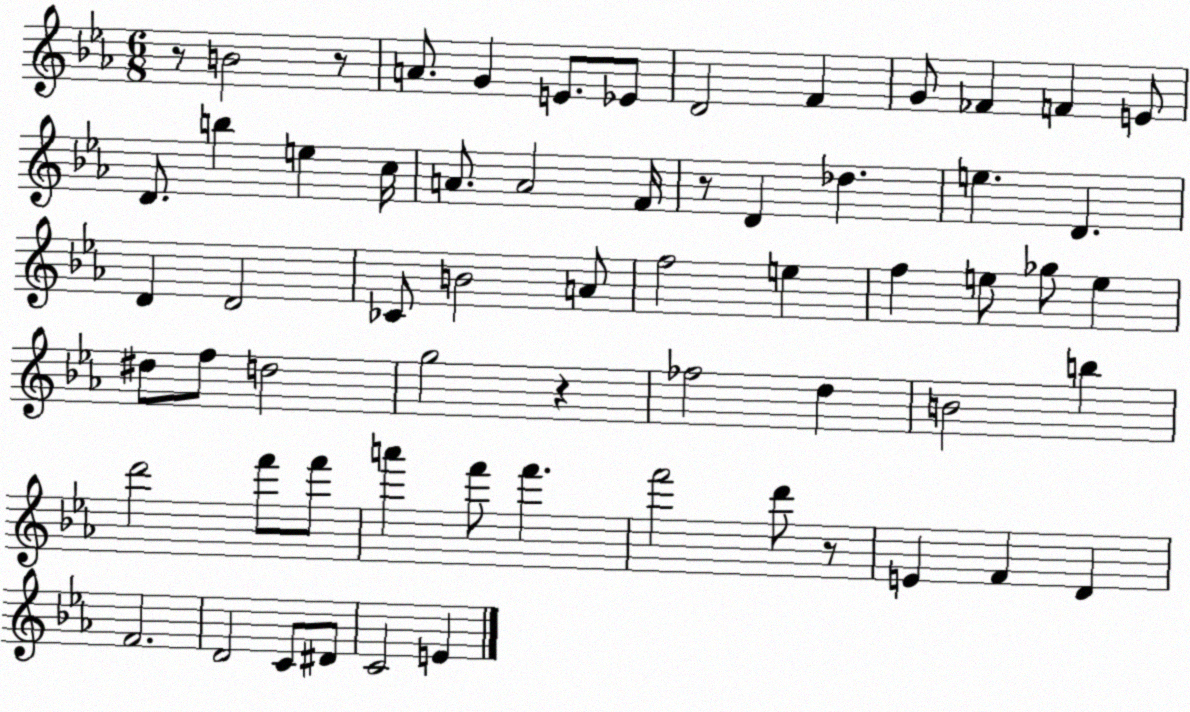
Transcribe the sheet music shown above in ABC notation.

X:1
T:
M:6/8
L:1/8
K:Eb
z =B4 z | =A3/2 G2 =E3/2 _E | D4 F2 | G _F2 =F2 =E |
D3/2 =b2 =e2 c/2 | =A3/2 =A4 F/2 | z D2 _d3 | =e3 D3 |
D2 D4 | _C =B4 =A | f4 =e2 | f2 =e _g =e2 |
^d f =d4 | g4 z2 | _f4 d2 | =B4 =b2 |
d'4 f' f' | =a'2 f' f'3 | f'4 d' z | =E2 F2 D2 |
F6 | D4 C ^D | C4 =E2 |]